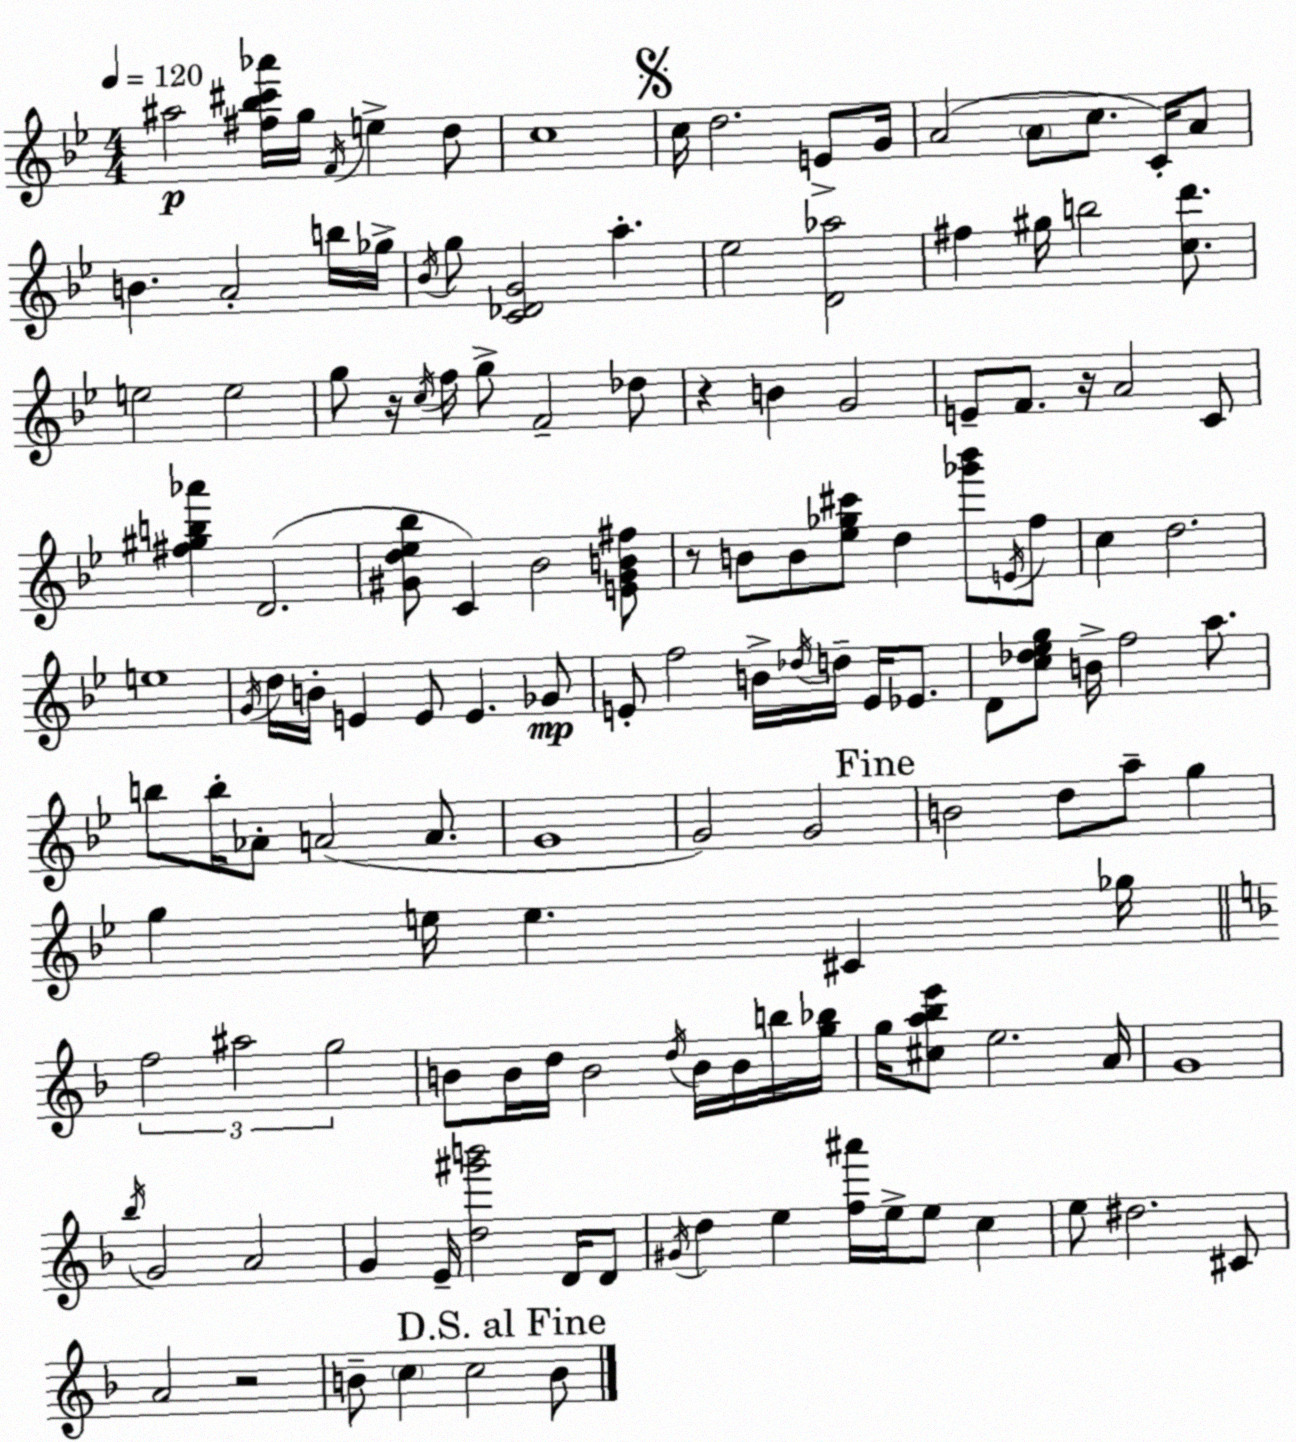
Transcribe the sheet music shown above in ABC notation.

X:1
T:
M:4/4
L:1/8
Q:1/4=120
K:Gm
!p!^a4 [^fb^c'_a']/2 g/2 {/=F/2} !accent!=e2 d | c8 !segno!| c/2 d6 !accent!=E G/2 | (A4 A c3/2 .C/2) A |
=B3 .A4 =b/2 !accent!_g/2 | {/B/2} g [C_DG]4 .a3 | e4 [D_a]4 | ^f2 ^g/2 =b4 [cd']3/2 |
=e4 =e4 | g z/2 {/c/2} f/2 !accent!g !tenuto!F4 _d | z2 =B2 G4 | !tenuto!=E F3/2 z/2 A4 C |
[^f^g=b_a']2 (D6 | [^Gdeb] C2) B4 [=E^G=B^f] | z =B =B [e_g^c'] d2 [_g'_b'] {/=E/2} f | c2 d6 |
=e8 | {/G/2} d/2 .=B/2 =E2 =E =E3 !mp!_G | .=E f4 !accent!=B/2 {/_d/2} !tenuto!=d/2 =E/2 _E3/2 | D [c_deg] !accent!=B/2 f4 a3/2 |
=b .=b/2 ._A (=A4 =A3/2 | G8 | G4) G4 "^Fine"| =B4 d !tenuto!a g2 |
g2 =e/2 =e3 ^C2 _g/2 ||
K:Dm
(3f4 ^a4 g4 | =B =B/2 d/2 =B4 {/d/2} =B/2 =B/2 =b/2 [g_b]/2 | g/2 [^cabe'] e6 A/2 | G8 |
{/b/2} G4 A4 | G2 !tenuto!E/2 [d^g'=b']4 D/2 D | {/^G/2} d2 e2 [f^a']/2 !accent!e/2 e c2 | e ^d6 ^C |
A4 z4 | !tenuto!=B c2 c4 =B "^D.S. al Fine"|]